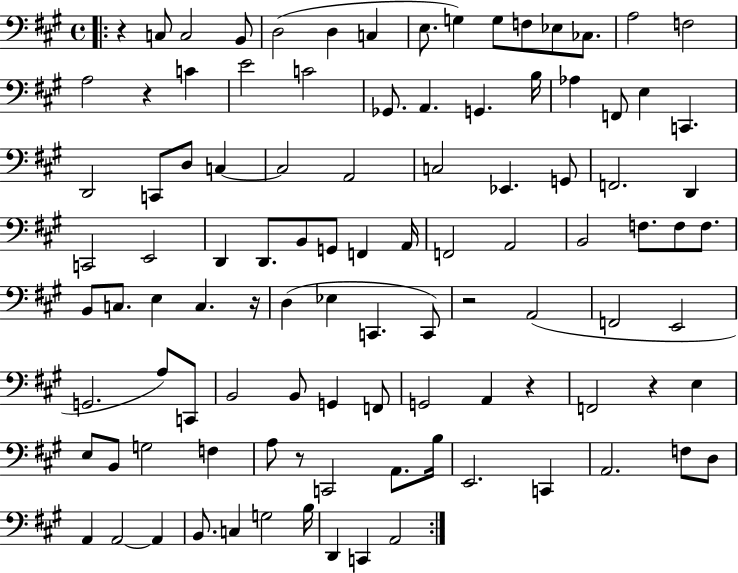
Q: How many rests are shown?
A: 7